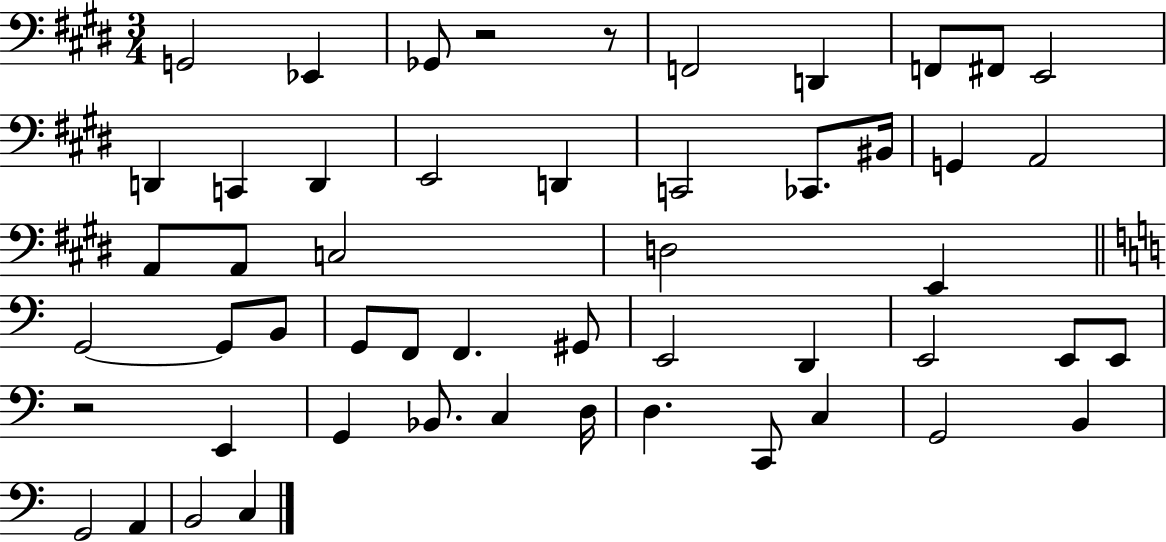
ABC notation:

X:1
T:
M:3/4
L:1/8
K:E clef=bass
=G,,4 _E,,2 | _G,, z4 z | =F,,4 =D,,2 | =F,, ^F,, E,,4 |
=D,,2 =C,,2 =D,,2 | E,,4 =D,,2 | =C,,4 _C,,3/2 ^B,,/2 | =G,,2 A,,4 |
A,, A,, =C,4 | =D,4 E,,2 ||
K:C clef=bass
G,,4- G,, B,, | G,, F,, F,,3 ^G,, | E,,4 D,,2 | E,,4 E,, E,, |
z4 E,,2 | G,,2 _B,,3/2 C,2 D,/2 | D,3 C,, C,2 | G,,4 B,,2 |
G,,4 A,,2 | B,,4 C,2 |]